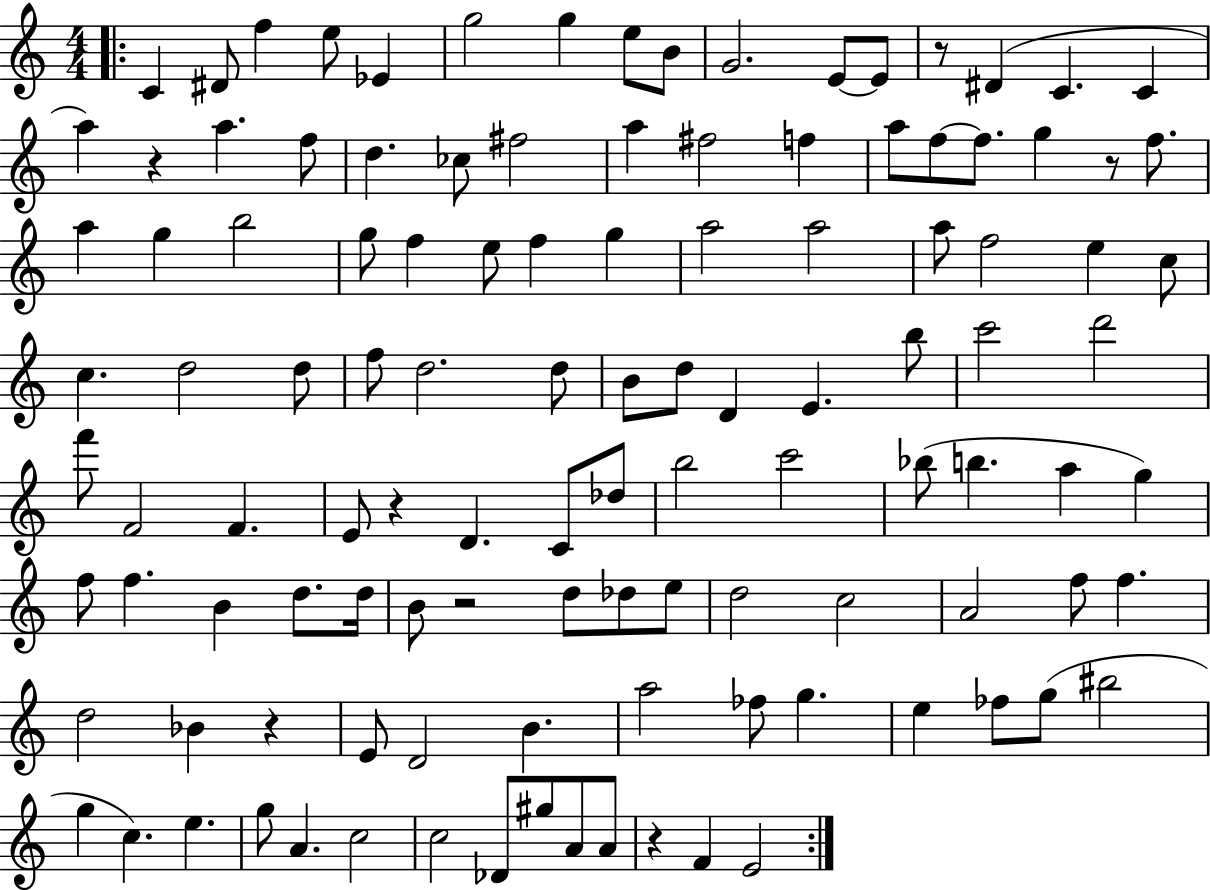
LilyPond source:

{
  \clef treble
  \numericTimeSignature
  \time 4/4
  \key c \major
  \repeat volta 2 { \bar ".|:" c'4 dis'8 f''4 e''8 ees'4 | g''2 g''4 e''8 b'8 | g'2. e'8~ e'8 | r8 dis'4( c'4. c'4 | \break a''4) r4 a''4. f''8 | d''4. ces''8 fis''2 | a''4 fis''2 f''4 | a''8 f''8~ f''8. g''4 r8 f''8. | \break a''4 g''4 b''2 | g''8 f''4 e''8 f''4 g''4 | a''2 a''2 | a''8 f''2 e''4 c''8 | \break c''4. d''2 d''8 | f''8 d''2. d''8 | b'8 d''8 d'4 e'4. b''8 | c'''2 d'''2 | \break f'''8 f'2 f'4. | e'8 r4 d'4. c'8 des''8 | b''2 c'''2 | bes''8( b''4. a''4 g''4) | \break f''8 f''4. b'4 d''8. d''16 | b'8 r2 d''8 des''8 e''8 | d''2 c''2 | a'2 f''8 f''4. | \break d''2 bes'4 r4 | e'8 d'2 b'4. | a''2 fes''8 g''4. | e''4 fes''8 g''8( bis''2 | \break g''4 c''4.) e''4. | g''8 a'4. c''2 | c''2 des'8 gis''8 a'8 a'8 | r4 f'4 e'2 | \break }
}